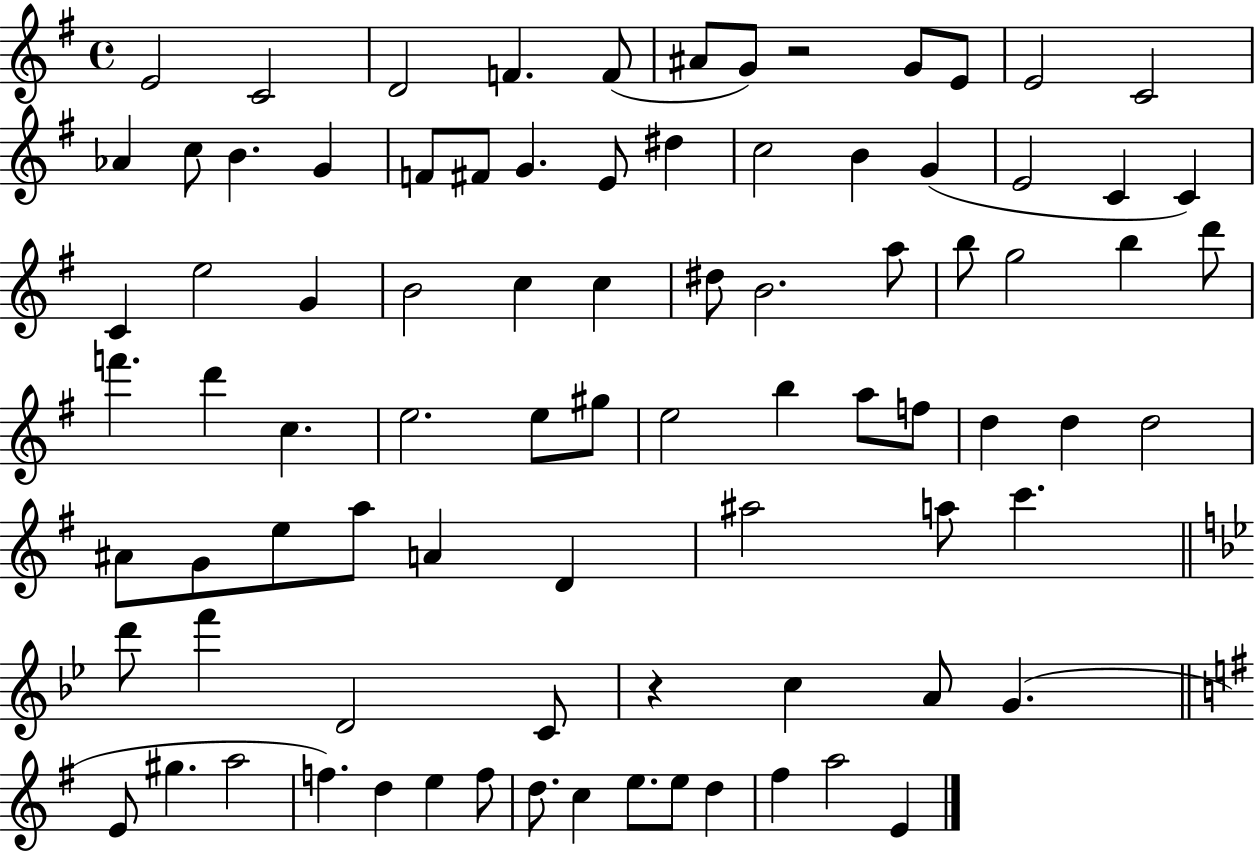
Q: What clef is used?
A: treble